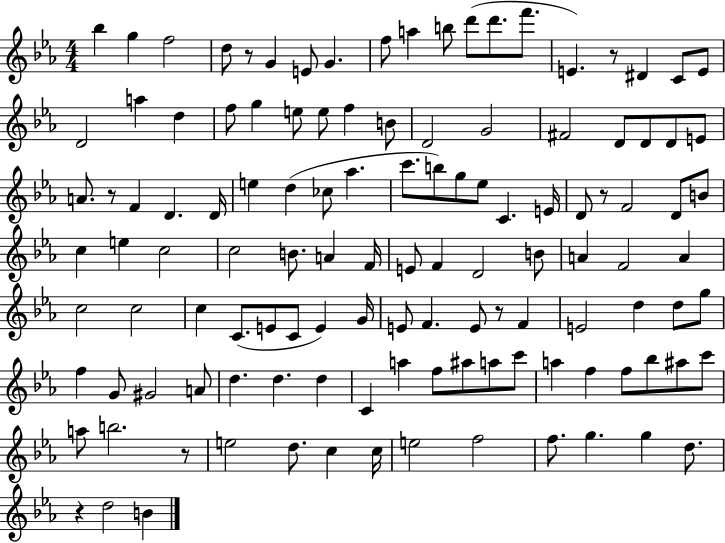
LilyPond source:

{
  \clef treble
  \numericTimeSignature
  \time 4/4
  \key ees \major
  bes''4 g''4 f''2 | d''8 r8 g'4 e'8 g'4. | f''8 a''4 b''8 d'''8( d'''8. f'''8. | e'4.) r8 dis'4 c'8 e'8 | \break d'2 a''4 d''4 | f''8 g''4 e''8 e''8 f''4 b'8 | d'2 g'2 | fis'2 d'8 d'8 d'8 e'8 | \break a'8. r8 f'4 d'4. d'16 | e''4 d''4( ces''8 aes''4. | c'''8. b''8) g''8 ees''8 c'4. e'16 | d'8 r8 f'2 d'8 b'8 | \break c''4 e''4 c''2 | c''2 b'8. a'4 f'16 | e'8 f'4 d'2 b'8 | a'4 f'2 a'4 | \break c''2 c''2 | c''4 c'8.( e'8 c'8 e'4) g'16 | e'8 f'4. e'8 r8 f'4 | e'2 d''4 d''8 g''8 | \break f''4 g'8 gis'2 a'8 | d''4. d''4. d''4 | c'4 a''4 f''8 ais''8 a''8 c'''8 | a''4 f''4 f''8 bes''8 ais''8 c'''8 | \break a''8 b''2. r8 | e''2 d''8. c''4 c''16 | e''2 f''2 | f''8. g''4. g''4 d''8. | \break r4 d''2 b'4 | \bar "|."
}